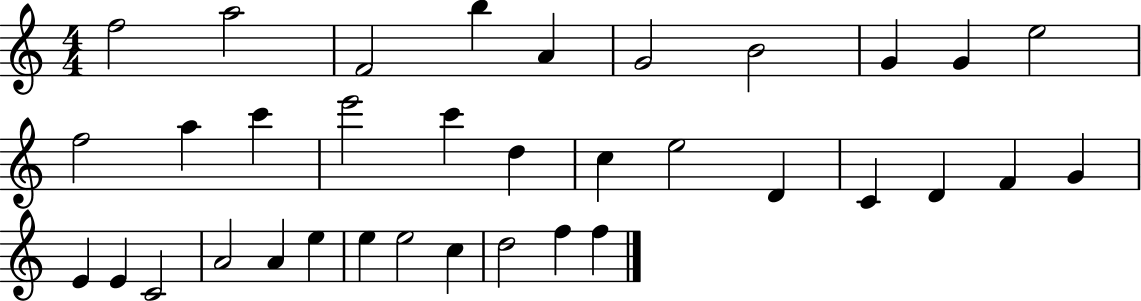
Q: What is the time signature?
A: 4/4